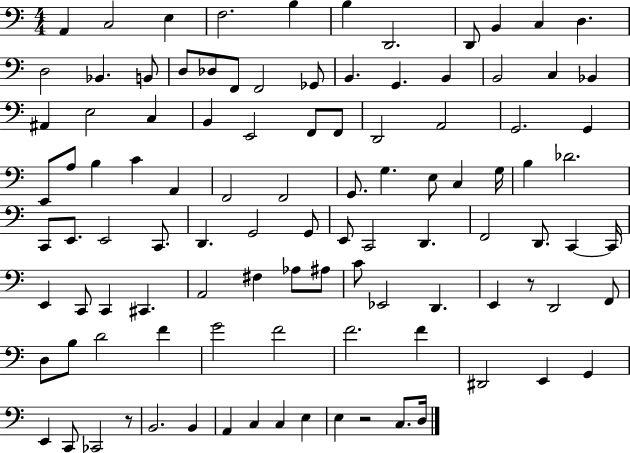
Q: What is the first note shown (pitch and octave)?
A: A2